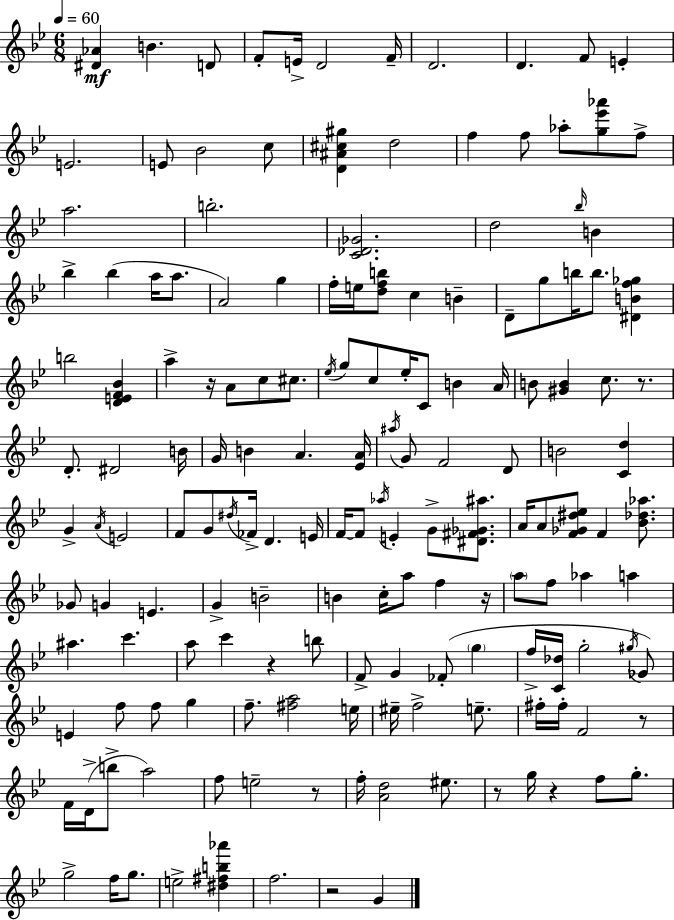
[D#4,Ab4]/q B4/q. D4/e F4/e E4/s D4/h F4/s D4/h. D4/q. F4/e E4/q E4/h. E4/e Bb4/h C5/e [D4,A#4,C#5,G#5]/q D5/h F5/q F5/e Ab5/e [G5,Eb6,Ab6]/e F5/e A5/h. B5/h. [C4,Db4,Gb4]/h. D5/h {Bb5/s} B4/q Bb5/q Bb5/q A5/s A5/e. A4/h G5/q F5/s E5/s [D5,F5,B5]/e C5/q B4/q D4/e G5/e B5/s B5/e. [D#4,B4,F5,Gb5]/q B5/h [D4,E4,F4,Bb4]/q A5/q R/s A4/e C5/e C#5/e. {Eb5/s} G5/e C5/e Eb5/s C4/e B4/q A4/s B4/e [G#4,B4]/q C5/e. R/e. D4/e. D#4/h B4/s G4/s B4/q A4/q. [Eb4,A4]/s {A#5/s} G4/e F4/h D4/e B4/h [C4,D5]/q G4/q {A4/s} E4/h F4/e G4/e {D#5/s} Fb4/s D4/q. E4/s F4/s F4/e {Ab5/s} E4/q G4/e [D#4,F#4,Gb4,A#5]/e. A4/s A4/e [F4,Gb4,D#5,Eb5]/e F4/q [Bb4,Db5,Ab5]/e. Gb4/e G4/q E4/q. G4/q B4/h B4/q C5/s A5/e F5/q R/s A5/e F5/e Ab5/q A5/q A#5/q. C6/q. A5/e C6/q R/q B5/e F4/e G4/q Fb4/e G5/q F5/s [C4,Db5]/s G5/h {G#5/s} Gb4/e E4/q F5/e F5/e G5/q F5/e. [F#5,A5]/h E5/s E#5/s F5/h E5/e. F#5/s F#5/s F4/h R/e F4/s D4/s B5/e A5/h F5/e E5/h R/e F5/s [A4,D5]/h E#5/e. R/e G5/s R/q F5/e G5/e. G5/h F5/s G5/e. E5/h [D#5,F#5,B5,Ab6]/q F5/h. R/h G4/q